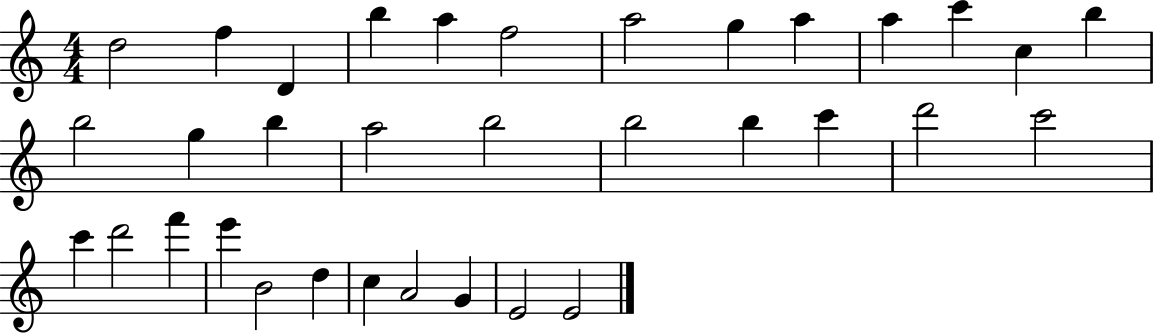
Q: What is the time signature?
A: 4/4